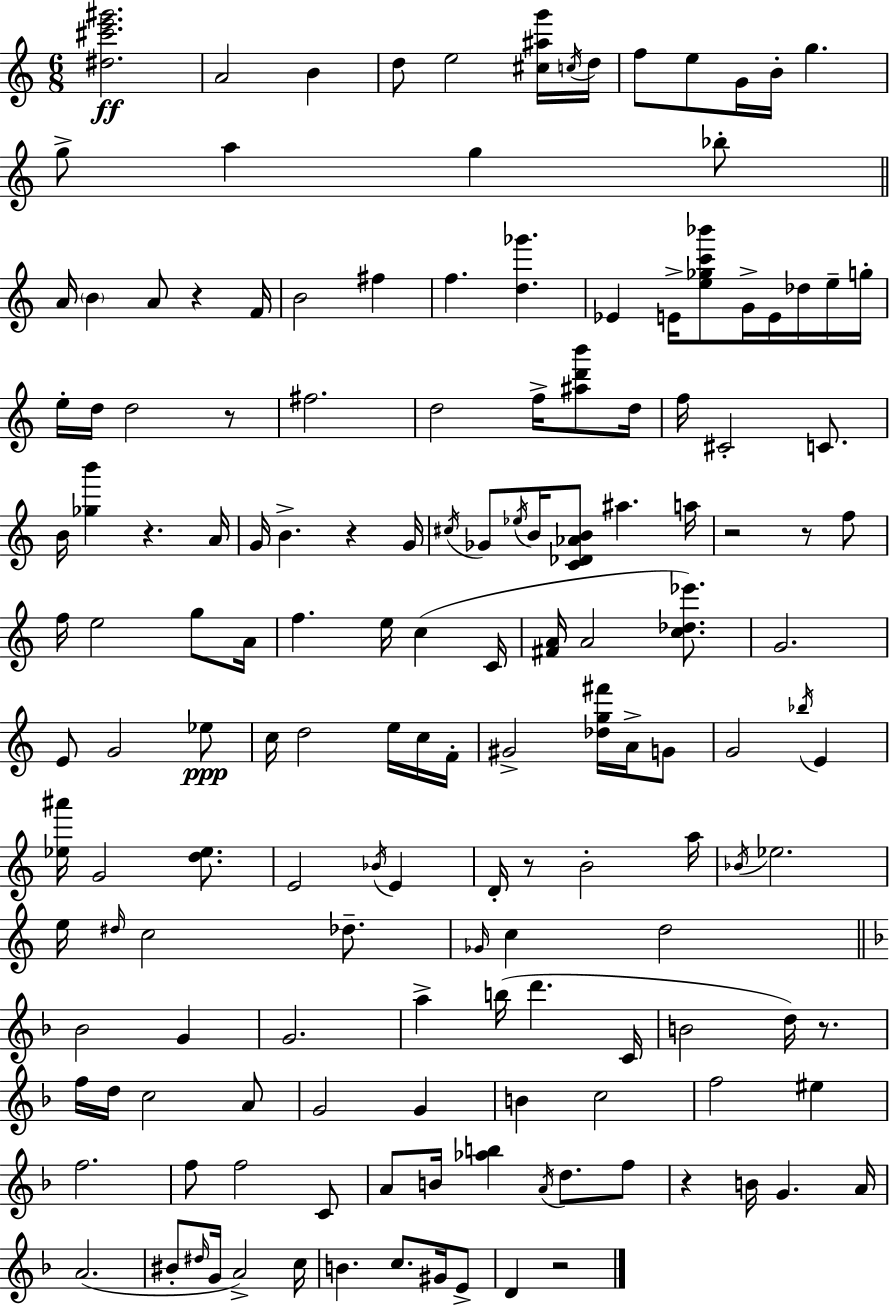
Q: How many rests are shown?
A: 10